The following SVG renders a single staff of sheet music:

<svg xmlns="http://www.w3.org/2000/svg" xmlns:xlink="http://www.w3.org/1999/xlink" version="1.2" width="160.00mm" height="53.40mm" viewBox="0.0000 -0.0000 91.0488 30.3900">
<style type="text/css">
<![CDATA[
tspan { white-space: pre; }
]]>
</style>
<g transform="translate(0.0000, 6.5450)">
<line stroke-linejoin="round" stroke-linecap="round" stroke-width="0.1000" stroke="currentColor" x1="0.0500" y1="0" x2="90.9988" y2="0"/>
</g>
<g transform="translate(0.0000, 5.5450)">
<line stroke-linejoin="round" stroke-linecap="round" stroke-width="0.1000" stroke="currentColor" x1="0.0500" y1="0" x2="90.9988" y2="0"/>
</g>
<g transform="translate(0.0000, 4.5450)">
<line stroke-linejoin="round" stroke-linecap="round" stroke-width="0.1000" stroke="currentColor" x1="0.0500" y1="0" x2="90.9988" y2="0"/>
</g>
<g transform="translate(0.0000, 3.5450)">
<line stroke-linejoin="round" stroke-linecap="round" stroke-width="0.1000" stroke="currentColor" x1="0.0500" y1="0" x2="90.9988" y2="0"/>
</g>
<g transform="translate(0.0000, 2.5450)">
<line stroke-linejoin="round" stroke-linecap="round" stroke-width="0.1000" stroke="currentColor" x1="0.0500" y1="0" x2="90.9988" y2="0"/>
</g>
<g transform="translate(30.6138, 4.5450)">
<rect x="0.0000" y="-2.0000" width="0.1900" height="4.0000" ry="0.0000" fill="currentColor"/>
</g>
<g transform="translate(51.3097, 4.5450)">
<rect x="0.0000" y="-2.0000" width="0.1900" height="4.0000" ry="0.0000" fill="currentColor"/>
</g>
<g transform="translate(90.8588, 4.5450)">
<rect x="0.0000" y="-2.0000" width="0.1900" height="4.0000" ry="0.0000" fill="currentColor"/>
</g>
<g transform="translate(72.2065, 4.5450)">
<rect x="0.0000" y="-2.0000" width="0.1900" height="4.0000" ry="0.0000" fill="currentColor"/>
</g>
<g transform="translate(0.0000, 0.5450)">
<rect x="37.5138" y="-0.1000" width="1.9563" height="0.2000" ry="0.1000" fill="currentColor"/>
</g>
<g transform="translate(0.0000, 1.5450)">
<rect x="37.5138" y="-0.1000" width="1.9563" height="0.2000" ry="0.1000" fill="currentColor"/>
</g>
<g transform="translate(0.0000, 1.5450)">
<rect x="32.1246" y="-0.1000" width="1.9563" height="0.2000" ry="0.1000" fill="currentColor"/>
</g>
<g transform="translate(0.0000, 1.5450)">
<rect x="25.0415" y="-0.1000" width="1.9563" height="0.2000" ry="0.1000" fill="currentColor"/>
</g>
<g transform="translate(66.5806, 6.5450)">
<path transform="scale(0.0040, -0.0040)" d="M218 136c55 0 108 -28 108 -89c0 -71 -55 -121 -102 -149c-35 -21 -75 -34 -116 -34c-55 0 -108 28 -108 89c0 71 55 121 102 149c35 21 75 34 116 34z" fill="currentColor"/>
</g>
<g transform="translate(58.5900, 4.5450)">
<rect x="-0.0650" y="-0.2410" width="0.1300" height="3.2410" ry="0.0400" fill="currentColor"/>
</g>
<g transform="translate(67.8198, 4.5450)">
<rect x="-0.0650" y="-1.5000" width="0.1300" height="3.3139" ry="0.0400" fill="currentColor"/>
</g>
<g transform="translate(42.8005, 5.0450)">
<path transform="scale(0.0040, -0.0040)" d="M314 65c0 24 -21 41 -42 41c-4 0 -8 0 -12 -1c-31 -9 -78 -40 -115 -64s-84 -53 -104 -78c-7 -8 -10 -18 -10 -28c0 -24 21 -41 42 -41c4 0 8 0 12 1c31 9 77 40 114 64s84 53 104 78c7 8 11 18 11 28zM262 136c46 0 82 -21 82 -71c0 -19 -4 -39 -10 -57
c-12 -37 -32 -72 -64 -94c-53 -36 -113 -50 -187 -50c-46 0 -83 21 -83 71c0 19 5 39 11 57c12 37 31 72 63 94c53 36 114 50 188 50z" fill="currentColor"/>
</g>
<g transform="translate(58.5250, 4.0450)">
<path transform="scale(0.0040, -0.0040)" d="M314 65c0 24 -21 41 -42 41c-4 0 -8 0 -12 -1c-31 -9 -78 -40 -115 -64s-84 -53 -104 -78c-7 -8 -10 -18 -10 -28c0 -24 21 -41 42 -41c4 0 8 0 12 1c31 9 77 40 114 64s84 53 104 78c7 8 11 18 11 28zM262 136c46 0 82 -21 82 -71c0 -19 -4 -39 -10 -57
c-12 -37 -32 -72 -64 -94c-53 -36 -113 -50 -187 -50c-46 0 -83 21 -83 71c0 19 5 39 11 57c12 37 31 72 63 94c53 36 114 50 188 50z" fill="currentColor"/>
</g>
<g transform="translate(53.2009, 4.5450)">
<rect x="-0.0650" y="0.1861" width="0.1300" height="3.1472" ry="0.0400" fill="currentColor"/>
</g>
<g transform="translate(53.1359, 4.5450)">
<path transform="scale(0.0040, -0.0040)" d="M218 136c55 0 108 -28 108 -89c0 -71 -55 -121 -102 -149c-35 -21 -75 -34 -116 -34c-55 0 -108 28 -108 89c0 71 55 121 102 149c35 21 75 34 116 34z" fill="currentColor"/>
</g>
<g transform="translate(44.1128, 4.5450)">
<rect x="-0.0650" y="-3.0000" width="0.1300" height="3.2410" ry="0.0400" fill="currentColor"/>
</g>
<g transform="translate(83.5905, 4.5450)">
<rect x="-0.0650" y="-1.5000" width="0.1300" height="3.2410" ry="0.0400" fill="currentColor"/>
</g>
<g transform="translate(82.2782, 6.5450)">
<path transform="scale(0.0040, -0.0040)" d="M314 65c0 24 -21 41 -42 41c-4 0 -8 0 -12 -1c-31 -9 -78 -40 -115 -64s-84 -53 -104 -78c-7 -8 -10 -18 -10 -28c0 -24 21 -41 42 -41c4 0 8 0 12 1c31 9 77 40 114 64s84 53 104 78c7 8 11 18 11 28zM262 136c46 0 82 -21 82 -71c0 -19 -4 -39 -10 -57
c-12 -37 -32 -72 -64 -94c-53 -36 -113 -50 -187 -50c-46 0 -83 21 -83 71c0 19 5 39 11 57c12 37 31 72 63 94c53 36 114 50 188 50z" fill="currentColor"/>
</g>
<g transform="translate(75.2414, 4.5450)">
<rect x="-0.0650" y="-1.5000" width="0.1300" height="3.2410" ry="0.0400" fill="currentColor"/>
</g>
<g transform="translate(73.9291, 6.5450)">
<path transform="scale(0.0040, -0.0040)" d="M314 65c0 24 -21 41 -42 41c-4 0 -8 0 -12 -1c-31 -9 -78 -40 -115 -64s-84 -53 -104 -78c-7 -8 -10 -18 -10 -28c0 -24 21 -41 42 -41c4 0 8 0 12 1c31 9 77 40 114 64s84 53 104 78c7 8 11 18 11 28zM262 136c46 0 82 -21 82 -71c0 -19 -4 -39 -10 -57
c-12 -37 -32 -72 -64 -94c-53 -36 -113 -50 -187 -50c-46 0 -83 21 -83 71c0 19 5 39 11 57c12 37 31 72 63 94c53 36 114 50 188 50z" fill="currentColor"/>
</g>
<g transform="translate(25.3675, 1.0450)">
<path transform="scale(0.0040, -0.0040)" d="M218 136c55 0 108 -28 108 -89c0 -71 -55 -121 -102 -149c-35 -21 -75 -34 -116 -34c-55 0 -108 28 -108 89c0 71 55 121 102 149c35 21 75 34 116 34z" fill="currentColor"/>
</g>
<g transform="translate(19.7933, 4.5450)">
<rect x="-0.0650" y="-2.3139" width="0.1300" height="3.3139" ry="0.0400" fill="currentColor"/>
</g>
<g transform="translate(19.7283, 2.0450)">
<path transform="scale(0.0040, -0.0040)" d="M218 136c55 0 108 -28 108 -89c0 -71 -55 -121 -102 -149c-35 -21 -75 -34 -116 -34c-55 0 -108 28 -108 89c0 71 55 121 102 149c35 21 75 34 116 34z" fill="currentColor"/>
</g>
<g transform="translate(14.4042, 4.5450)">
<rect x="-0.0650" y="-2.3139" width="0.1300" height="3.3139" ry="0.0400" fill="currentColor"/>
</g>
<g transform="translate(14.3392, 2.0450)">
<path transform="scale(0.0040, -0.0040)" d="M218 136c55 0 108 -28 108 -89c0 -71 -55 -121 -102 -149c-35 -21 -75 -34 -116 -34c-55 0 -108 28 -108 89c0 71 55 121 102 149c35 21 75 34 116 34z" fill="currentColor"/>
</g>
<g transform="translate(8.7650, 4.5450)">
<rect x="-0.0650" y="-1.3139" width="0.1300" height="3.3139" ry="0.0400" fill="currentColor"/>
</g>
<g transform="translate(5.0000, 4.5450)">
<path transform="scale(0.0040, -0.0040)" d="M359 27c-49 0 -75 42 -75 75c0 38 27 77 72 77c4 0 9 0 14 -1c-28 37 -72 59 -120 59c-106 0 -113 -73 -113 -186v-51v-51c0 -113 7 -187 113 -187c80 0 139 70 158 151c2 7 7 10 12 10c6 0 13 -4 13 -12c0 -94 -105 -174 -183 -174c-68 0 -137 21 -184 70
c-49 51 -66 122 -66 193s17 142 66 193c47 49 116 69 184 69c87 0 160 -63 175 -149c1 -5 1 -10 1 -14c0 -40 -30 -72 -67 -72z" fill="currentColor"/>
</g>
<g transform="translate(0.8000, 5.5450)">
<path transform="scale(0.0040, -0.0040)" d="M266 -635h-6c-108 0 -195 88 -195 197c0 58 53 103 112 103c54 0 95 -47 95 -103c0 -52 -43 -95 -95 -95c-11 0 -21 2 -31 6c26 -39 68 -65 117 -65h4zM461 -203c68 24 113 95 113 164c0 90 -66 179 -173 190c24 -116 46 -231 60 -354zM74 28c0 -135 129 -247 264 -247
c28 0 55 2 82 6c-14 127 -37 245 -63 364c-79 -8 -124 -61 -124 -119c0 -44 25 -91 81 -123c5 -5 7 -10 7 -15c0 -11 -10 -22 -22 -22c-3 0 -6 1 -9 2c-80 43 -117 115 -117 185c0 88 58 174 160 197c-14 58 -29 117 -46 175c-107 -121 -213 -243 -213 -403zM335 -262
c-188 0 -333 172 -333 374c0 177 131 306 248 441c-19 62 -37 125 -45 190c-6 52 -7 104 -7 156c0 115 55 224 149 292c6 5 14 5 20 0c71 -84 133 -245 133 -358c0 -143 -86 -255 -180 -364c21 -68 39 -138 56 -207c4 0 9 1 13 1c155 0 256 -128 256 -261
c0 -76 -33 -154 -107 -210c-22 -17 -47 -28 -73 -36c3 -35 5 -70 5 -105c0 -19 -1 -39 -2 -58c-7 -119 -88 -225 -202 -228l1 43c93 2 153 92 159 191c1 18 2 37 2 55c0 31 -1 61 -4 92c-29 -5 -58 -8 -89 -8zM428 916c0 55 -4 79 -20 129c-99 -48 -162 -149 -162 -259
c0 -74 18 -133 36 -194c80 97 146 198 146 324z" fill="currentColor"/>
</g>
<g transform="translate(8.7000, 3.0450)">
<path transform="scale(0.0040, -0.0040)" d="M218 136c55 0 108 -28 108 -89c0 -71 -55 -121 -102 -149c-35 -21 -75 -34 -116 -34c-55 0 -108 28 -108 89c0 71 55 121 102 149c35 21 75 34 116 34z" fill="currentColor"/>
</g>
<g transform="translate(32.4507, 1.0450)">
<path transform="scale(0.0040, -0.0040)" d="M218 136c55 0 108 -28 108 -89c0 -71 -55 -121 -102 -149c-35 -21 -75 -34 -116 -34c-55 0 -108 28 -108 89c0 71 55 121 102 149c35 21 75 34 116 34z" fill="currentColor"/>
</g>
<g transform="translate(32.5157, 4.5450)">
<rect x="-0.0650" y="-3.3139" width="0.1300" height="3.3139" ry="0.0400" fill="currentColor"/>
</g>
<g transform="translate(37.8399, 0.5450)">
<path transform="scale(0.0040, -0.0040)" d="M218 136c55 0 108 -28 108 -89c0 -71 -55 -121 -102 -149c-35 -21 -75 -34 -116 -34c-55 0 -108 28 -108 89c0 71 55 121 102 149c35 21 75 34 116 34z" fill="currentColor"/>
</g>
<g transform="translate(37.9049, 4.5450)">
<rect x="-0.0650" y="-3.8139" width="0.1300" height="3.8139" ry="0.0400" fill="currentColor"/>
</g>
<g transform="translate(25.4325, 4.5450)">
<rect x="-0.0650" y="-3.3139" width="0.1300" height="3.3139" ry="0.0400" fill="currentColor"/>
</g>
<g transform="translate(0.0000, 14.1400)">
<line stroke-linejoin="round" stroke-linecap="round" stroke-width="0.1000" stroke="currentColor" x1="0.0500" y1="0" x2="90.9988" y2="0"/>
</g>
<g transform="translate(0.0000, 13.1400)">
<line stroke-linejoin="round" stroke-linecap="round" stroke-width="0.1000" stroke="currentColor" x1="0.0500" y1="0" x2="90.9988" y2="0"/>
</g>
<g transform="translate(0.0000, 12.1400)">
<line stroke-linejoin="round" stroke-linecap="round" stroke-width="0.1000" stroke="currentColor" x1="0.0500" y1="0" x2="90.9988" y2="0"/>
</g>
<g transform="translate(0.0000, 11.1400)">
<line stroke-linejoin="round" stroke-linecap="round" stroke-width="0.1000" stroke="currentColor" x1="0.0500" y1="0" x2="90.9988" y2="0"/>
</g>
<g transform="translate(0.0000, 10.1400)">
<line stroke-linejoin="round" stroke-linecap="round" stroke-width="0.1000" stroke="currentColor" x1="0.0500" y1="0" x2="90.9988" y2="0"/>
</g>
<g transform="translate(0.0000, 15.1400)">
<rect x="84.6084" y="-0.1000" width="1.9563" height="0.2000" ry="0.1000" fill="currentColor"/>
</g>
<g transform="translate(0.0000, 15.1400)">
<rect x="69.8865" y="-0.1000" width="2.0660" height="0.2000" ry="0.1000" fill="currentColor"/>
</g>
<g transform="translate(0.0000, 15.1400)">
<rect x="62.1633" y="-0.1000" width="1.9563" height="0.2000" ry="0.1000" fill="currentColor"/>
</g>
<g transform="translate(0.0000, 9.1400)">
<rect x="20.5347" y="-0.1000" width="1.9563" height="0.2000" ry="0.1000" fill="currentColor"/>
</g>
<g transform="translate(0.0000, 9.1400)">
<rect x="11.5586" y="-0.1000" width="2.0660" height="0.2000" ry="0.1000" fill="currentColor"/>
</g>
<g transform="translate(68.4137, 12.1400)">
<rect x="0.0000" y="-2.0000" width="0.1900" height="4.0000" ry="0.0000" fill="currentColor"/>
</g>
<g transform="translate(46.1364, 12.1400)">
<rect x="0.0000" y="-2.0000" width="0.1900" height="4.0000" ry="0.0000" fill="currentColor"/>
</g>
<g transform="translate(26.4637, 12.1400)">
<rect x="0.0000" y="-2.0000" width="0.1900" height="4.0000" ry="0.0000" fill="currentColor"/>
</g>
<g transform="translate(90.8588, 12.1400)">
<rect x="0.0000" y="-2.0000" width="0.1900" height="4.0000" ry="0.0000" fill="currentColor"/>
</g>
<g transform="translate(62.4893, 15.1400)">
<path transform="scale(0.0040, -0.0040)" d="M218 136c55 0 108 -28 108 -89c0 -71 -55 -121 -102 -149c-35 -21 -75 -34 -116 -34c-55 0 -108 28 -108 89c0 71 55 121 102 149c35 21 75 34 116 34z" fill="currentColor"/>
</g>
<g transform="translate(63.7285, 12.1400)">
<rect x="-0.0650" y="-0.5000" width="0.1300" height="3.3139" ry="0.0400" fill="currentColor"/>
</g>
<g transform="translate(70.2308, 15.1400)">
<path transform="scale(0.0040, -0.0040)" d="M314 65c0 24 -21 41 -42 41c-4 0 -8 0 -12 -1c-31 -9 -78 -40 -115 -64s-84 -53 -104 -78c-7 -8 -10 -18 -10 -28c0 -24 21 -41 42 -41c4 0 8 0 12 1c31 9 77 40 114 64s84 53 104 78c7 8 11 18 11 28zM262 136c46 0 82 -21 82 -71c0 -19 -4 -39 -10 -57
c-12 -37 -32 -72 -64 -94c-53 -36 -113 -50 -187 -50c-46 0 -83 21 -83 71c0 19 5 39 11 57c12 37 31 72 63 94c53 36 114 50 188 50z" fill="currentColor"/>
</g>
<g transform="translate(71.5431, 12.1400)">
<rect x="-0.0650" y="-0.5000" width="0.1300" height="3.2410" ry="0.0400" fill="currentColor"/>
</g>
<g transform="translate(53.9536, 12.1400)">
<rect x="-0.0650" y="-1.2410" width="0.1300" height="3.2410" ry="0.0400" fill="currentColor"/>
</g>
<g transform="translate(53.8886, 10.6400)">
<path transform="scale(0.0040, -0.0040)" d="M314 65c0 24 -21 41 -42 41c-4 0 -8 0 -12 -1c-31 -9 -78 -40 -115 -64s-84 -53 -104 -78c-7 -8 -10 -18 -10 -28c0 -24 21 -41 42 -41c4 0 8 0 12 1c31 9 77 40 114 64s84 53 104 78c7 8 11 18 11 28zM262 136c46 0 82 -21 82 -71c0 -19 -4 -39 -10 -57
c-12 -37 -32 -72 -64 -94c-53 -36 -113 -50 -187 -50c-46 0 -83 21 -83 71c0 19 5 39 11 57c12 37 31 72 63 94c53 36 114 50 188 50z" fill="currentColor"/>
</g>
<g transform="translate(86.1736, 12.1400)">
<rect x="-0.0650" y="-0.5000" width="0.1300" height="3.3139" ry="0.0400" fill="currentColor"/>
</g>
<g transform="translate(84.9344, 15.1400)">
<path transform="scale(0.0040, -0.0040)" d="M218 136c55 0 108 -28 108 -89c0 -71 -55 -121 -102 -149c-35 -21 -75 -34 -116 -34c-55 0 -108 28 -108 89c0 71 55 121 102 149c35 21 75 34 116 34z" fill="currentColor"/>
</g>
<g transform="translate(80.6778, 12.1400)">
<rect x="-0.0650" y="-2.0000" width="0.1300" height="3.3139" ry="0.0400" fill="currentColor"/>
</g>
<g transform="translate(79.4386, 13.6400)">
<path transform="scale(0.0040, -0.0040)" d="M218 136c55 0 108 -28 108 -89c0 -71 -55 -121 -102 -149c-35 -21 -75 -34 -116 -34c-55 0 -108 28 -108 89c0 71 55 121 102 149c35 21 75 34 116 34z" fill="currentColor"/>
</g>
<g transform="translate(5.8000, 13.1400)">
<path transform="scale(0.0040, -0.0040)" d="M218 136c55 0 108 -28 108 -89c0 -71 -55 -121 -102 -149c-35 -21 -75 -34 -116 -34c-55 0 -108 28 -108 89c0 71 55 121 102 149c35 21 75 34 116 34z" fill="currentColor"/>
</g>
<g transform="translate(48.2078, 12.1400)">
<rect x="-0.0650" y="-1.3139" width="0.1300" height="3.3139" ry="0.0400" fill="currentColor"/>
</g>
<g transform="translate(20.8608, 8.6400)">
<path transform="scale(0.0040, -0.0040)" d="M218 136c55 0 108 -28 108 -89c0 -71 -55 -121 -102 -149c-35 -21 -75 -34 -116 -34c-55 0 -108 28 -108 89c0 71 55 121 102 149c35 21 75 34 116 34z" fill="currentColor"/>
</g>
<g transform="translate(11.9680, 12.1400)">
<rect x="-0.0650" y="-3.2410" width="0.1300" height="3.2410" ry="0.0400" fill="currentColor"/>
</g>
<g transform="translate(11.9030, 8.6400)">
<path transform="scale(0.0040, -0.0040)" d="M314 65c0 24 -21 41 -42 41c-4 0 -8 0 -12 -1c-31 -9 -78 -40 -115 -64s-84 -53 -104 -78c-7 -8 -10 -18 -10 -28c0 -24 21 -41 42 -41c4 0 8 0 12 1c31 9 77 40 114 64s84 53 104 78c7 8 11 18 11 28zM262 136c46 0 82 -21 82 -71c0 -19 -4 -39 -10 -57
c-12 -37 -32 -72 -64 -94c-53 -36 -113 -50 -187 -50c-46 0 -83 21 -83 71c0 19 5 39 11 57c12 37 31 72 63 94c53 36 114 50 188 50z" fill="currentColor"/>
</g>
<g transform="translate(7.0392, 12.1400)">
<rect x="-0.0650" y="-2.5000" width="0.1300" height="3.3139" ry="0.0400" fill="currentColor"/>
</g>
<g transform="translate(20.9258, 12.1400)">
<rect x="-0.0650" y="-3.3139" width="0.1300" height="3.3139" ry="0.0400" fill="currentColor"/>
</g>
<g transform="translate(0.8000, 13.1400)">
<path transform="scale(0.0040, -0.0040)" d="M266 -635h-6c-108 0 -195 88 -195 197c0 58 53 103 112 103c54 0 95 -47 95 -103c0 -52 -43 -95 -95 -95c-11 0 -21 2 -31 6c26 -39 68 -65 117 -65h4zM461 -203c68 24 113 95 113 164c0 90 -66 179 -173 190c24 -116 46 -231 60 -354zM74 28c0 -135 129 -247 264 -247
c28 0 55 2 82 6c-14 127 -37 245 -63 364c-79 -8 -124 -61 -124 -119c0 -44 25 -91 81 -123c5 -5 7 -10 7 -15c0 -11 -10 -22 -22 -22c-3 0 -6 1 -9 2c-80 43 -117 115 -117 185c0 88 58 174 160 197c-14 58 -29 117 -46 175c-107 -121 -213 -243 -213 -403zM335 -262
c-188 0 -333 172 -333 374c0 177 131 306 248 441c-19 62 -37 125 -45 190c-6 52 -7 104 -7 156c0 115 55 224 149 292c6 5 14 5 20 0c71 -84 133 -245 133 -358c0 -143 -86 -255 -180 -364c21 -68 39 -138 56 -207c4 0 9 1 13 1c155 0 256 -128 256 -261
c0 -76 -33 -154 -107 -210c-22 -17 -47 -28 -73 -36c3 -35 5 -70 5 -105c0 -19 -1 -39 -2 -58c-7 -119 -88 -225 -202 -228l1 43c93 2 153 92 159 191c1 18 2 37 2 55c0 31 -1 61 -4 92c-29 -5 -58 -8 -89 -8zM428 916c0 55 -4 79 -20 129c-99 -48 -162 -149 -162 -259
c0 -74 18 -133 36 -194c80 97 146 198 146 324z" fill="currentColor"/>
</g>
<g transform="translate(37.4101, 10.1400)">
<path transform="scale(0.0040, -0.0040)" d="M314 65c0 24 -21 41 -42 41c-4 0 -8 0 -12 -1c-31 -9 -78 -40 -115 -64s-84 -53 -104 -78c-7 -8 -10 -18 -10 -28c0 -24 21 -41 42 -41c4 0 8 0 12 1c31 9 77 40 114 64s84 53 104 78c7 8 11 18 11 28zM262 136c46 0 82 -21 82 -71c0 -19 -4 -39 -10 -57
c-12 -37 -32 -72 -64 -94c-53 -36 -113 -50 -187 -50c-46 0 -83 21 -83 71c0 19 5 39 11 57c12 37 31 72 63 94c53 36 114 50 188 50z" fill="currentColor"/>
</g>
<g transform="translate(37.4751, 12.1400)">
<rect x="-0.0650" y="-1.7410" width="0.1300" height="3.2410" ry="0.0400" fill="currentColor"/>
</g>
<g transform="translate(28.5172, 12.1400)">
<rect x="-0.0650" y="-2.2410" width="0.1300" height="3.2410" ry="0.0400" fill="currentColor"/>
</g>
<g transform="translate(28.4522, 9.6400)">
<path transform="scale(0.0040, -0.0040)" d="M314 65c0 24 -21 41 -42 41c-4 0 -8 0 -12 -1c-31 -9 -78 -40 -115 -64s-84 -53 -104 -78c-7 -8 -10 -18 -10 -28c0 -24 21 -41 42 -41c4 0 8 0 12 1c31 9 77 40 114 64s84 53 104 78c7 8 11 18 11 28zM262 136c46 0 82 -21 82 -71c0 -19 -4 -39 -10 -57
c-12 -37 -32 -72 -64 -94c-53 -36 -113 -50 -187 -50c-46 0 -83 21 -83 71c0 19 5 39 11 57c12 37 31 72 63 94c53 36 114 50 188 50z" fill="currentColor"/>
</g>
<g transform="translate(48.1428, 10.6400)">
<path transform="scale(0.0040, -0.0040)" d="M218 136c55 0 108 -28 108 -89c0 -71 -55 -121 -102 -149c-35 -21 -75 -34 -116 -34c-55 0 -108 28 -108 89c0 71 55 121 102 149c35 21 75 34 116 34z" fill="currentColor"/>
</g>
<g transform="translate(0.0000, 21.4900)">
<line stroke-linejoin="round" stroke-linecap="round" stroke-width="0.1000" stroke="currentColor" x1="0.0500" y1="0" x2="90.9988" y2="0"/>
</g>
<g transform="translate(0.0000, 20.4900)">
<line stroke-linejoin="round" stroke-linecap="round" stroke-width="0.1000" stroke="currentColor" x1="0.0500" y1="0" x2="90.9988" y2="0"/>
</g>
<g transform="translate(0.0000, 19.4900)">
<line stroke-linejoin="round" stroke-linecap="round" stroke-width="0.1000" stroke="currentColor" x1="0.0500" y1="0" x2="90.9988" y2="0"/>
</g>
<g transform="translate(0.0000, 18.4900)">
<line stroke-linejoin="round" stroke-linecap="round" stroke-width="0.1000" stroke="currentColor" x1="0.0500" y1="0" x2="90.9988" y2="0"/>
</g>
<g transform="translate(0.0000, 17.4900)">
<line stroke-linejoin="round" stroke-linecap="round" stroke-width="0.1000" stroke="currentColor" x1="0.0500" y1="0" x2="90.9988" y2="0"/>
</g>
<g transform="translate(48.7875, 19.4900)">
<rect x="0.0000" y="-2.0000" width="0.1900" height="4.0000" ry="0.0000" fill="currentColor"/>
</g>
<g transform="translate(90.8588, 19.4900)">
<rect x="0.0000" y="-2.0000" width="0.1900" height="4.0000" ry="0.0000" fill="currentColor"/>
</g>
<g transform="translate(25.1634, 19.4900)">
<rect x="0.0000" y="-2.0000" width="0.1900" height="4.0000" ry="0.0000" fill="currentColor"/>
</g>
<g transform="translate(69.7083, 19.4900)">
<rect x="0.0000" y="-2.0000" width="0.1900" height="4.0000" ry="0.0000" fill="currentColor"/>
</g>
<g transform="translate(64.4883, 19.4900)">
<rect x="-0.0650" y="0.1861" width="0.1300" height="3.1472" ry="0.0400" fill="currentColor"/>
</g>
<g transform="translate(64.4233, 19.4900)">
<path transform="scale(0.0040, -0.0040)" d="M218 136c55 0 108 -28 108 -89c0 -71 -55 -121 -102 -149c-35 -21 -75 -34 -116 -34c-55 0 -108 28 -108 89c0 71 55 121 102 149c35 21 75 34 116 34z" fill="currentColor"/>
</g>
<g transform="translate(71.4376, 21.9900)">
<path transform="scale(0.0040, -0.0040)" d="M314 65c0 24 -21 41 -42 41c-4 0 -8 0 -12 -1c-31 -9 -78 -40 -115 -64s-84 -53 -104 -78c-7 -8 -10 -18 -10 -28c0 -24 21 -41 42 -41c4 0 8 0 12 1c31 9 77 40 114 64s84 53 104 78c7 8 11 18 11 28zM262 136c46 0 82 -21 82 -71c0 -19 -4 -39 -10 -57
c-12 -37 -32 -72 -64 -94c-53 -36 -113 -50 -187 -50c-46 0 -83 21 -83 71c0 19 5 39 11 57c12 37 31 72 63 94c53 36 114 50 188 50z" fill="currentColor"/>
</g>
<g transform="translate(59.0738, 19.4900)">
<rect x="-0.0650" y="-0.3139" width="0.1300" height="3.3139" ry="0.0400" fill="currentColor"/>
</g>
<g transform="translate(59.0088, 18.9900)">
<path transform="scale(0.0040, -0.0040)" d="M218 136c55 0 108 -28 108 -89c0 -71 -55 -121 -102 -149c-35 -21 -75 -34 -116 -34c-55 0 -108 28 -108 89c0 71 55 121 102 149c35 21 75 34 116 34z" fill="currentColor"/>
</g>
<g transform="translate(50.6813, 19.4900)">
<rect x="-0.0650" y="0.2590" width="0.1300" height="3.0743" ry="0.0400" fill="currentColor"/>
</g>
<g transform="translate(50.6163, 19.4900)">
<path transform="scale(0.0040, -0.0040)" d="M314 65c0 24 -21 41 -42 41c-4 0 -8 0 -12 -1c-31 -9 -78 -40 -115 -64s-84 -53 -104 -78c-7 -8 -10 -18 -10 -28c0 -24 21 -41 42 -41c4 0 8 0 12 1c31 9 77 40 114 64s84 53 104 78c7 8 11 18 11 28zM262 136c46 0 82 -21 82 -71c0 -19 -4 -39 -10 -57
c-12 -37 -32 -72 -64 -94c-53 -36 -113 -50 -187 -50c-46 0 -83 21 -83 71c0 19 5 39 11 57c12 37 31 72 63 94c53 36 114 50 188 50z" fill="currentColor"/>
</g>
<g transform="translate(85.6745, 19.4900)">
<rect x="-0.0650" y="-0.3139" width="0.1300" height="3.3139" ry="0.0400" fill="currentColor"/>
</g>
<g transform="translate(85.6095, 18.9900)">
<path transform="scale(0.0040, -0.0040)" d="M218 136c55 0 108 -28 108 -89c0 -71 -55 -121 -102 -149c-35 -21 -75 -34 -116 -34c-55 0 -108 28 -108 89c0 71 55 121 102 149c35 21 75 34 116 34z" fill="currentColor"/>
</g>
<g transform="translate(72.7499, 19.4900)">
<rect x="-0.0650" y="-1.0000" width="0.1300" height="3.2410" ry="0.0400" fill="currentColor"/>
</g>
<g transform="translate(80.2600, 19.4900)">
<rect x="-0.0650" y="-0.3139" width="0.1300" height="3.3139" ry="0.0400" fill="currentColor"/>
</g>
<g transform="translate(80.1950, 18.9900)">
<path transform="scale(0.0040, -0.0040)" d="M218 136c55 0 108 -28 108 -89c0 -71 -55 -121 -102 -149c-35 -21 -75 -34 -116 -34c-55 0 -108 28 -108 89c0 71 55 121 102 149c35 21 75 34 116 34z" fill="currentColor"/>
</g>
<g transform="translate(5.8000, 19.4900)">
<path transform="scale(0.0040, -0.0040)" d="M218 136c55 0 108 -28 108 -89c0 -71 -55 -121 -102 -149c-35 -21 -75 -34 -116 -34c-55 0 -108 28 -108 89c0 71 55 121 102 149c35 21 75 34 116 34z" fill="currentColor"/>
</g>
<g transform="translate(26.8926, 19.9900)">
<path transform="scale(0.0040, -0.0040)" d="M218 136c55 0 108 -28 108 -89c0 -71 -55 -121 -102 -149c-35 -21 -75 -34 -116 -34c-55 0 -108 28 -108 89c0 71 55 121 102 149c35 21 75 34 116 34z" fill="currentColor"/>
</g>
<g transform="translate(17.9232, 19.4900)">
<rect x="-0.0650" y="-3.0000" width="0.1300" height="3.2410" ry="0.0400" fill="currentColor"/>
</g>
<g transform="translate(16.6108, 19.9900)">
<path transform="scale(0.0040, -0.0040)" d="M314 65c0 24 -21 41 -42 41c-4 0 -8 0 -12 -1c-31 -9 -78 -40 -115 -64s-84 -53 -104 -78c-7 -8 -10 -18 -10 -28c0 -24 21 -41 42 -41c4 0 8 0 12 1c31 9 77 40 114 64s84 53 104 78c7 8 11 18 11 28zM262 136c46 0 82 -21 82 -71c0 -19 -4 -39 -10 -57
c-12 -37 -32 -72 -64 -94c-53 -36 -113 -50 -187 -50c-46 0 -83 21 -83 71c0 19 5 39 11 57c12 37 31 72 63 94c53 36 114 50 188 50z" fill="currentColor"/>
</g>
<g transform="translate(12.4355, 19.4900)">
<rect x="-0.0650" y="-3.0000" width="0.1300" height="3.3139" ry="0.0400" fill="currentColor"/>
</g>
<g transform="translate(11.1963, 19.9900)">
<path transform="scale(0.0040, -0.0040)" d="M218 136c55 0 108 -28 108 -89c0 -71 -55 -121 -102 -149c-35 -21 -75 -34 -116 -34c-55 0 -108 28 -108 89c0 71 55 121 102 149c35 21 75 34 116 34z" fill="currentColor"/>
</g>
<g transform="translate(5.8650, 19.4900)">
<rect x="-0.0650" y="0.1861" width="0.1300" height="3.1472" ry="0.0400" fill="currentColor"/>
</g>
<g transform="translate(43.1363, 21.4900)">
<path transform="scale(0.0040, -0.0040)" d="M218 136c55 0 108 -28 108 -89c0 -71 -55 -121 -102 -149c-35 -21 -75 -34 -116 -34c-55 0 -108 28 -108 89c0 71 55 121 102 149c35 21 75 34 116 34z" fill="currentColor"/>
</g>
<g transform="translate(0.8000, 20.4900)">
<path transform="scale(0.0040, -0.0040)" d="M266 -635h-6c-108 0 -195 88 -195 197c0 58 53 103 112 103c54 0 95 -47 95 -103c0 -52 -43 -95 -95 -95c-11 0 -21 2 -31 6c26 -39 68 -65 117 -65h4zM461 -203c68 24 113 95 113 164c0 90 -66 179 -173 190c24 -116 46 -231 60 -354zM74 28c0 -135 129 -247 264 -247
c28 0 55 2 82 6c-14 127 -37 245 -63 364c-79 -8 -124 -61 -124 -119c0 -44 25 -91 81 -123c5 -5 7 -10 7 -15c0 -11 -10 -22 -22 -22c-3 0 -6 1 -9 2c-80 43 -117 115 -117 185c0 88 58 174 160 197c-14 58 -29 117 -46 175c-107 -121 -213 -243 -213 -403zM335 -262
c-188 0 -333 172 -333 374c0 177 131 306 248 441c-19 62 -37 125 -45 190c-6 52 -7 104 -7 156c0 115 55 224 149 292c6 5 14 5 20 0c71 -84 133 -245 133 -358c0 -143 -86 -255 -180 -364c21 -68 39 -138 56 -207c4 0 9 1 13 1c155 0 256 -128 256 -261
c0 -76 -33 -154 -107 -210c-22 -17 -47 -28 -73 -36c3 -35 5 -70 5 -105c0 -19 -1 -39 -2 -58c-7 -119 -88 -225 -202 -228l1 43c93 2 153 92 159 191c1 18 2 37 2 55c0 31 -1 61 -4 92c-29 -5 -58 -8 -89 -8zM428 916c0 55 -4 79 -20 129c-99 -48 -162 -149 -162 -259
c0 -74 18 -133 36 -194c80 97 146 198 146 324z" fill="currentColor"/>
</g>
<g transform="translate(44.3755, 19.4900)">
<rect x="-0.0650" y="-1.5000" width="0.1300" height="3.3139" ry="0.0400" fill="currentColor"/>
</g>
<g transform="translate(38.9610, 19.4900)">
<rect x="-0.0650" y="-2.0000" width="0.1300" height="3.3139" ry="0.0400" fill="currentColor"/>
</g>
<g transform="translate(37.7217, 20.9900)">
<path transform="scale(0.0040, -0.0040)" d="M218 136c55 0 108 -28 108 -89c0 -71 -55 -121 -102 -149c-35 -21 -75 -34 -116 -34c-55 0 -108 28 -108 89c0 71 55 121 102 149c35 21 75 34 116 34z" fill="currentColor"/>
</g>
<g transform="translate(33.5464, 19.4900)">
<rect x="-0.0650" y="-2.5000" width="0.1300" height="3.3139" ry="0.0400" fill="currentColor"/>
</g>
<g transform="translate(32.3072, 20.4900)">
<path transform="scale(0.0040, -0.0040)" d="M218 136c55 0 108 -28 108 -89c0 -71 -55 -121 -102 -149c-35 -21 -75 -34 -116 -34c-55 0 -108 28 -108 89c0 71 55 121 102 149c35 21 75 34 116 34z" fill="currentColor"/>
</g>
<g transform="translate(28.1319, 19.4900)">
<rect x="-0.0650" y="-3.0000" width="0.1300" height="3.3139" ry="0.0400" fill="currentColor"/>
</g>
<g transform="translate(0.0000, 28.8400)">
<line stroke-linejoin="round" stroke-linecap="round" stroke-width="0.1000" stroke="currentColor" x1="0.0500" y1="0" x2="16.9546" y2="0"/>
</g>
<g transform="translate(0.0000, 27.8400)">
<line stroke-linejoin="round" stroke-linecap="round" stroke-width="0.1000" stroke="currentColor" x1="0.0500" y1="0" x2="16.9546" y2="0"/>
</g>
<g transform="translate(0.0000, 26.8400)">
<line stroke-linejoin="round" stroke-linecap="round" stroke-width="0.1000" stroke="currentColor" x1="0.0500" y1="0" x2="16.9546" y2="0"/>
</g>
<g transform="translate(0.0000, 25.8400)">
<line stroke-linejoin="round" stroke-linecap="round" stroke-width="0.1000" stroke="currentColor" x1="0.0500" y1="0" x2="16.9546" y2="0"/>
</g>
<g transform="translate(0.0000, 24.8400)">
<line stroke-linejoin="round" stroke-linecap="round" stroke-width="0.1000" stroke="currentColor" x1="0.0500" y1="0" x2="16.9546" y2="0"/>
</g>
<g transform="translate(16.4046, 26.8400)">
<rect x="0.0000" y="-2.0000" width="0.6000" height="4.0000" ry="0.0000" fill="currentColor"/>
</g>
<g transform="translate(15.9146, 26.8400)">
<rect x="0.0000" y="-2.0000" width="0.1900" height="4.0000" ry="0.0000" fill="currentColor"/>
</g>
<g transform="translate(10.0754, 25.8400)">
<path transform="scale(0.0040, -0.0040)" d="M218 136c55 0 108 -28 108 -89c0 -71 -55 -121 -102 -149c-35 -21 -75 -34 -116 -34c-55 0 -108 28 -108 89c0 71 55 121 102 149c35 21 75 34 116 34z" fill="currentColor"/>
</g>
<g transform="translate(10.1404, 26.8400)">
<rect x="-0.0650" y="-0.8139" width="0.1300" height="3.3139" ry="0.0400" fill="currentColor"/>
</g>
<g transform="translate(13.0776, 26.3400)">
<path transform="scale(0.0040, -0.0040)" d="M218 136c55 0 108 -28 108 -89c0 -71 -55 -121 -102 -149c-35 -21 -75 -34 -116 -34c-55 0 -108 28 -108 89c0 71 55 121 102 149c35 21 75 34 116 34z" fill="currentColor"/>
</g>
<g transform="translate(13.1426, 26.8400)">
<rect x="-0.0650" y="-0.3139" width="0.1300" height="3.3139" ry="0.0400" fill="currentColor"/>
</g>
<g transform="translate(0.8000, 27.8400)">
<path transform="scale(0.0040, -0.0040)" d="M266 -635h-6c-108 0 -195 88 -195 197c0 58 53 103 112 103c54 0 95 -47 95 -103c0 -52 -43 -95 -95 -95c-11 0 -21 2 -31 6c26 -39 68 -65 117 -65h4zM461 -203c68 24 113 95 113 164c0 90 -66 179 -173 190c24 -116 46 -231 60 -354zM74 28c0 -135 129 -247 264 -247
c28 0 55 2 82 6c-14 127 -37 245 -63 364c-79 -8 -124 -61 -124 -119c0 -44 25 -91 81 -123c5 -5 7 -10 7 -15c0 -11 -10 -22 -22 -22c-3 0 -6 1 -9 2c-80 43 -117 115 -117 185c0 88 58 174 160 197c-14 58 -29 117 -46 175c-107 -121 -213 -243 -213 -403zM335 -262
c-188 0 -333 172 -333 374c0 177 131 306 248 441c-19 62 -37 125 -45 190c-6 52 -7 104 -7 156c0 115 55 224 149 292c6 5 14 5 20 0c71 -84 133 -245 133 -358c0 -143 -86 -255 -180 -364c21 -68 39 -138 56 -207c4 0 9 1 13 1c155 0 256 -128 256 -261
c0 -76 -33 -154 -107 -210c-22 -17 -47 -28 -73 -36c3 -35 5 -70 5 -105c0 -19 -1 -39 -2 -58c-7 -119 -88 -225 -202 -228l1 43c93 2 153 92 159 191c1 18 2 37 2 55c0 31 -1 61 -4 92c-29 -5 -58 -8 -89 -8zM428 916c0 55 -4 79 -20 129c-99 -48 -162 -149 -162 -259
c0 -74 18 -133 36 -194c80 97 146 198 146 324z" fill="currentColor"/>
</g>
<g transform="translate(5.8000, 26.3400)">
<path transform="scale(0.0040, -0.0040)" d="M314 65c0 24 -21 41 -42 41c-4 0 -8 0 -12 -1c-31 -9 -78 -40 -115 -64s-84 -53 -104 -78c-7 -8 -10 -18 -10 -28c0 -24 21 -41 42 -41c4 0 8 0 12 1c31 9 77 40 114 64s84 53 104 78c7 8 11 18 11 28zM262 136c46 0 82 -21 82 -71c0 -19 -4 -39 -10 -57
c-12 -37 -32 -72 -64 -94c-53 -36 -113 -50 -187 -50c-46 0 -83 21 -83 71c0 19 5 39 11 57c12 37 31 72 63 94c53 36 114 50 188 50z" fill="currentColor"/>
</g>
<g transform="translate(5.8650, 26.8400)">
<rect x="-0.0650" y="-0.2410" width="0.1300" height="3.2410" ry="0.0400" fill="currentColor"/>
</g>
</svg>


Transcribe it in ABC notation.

X:1
T:
M:C
L:1/8
K:C
e2 g2 g2 b2 | b2 c'2 A4 | B2 c4 E2 | E4 E4 |
G2 b4 b2 | g4 f4 | e2 e4 C2 | C4 F2 C2 |
B2 A2 A4 | A2 G2 F2 E2 | B4 c2 B2 | D4 c2 c2 |
c4 d2 c2 |]